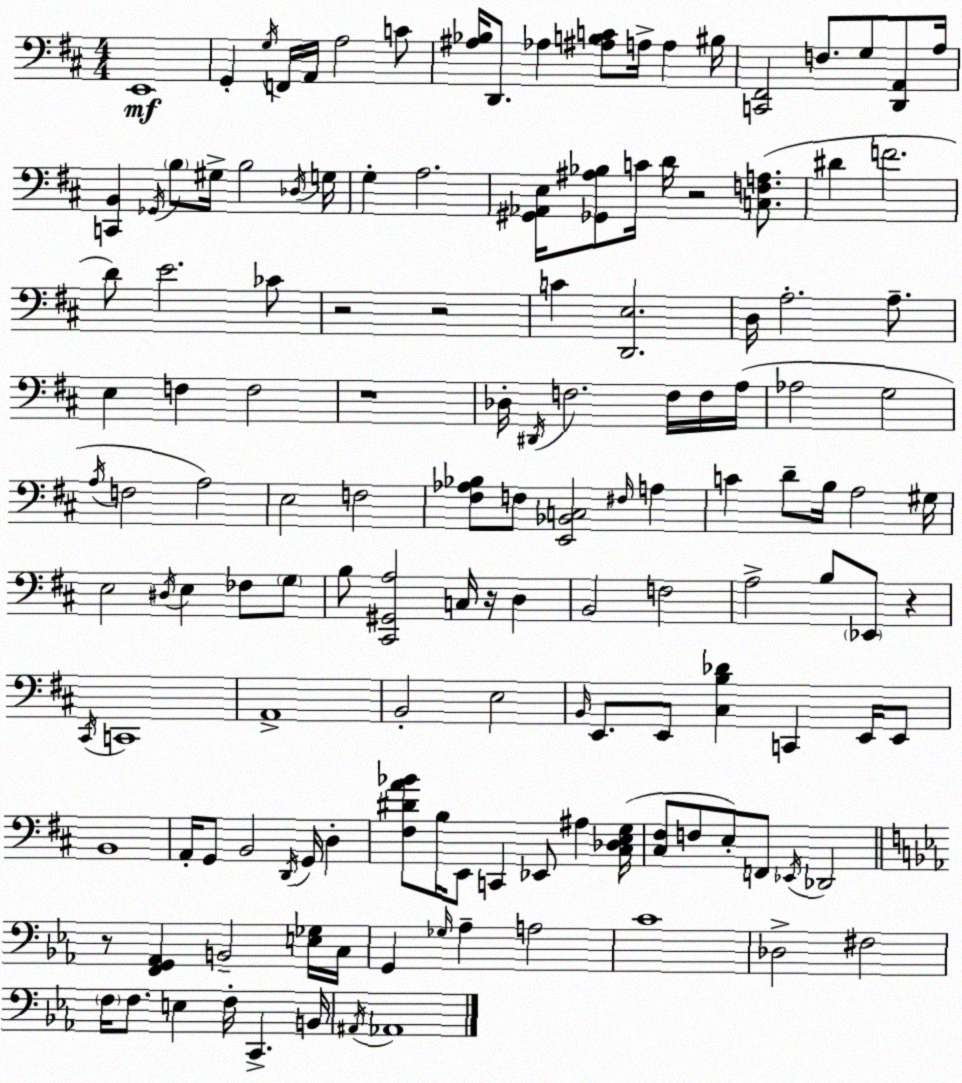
X:1
T:
M:4/4
L:1/8
K:D clef=bass
!mf!E,,8 | .G,,2 {/G,/2} =F,,/2 A,,/2 A,4 =C | [^A,_B,]/2 D,,3/2 _A,2 [^A,=B,=C] !accent!=A,/2 =A,2 ^B,/2 | [=C,,F,,]4 =F,3/2 G, [D,,A,,] A,/2 |
[=C,,B,,]2 {/_G,,/2} B, !accent!^G,/2 B,4 {/_D,/2} =G,/2 | .G,2 A,6 | [^G,,_A,,E,]/2 [_G,,^A,_B,] =C/2 D/2 z4 ([=C,=F,=A,]3/2 | ^D2 =F6 |
D) E6 _C | z4 z4 | =C2 [D,,E,]6 | D,/2 .A,6 !tenuto!A,3/2 |
E,2 =F,2 =F,4 | z8 | ._D,/2 {/^D,,/2} =F,6 =F,/2 =F,/2 (A,/2 | _A,4 G,4 |
{/A,/2} =F,4 A,4) | E,4 =F,4 | [F,_A,_B,] =F, [E,,_B,,=C,]4 {^F,/2} =A,2 | =C2 !tenuto!D B,/2 A,4 ^G,/2 |
E,4 {/^D,/2} E,2 _F, G, | B, [C,,^G,,A,]4 =C,/2 z/2 D,2 | B,,4 =F,4 | !accent!A,4 B, _E,, z2 |
{/C,,/2} =C,,8 | !accent!A,,8 | .B,,4 E,4 | {B,,/2} E,,3/2 E,, [C,B,_D]2 =C,,2 E,,/2 E,, |
B,,8 | .A,,/2 G,, B,,4 {/D,,/2} G,,/2 .D,2 | [F,^DA_B] =B,/2 E,, =C,,2 _E,, ^A,2 ([^C,_D,=E,G,]/2 | [C,F,] =F, .E,) =F,, {/_E,,/2} _D,,4 ||
K:Cm clef=bass
z [F,,G,,A,,]2 !tenuto!=B,,4 [=E,_G,]/2 C,/2 | G,,2 {_G,/2} !tenuto!A,2 =A,4 | C8 | !accent!_D,4 ^F,4 |
F,/2 F,3/2 =E,2 .F,/2 !accent!C,,3 =B,,/2 | {/^A,,/2} _A,,8 |]